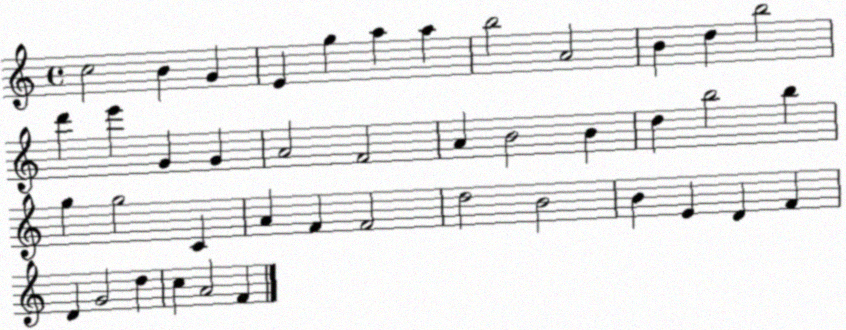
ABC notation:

X:1
T:
M:C
L:1/8
K:C
c4 B2 G2 | E2 g2 a2 a2 | b4 A4 | B2 d2 b4 |
d'2 e'2 G2 G2 | A4 F4 | A2 B4 B2 | d2 b4 b2 |
g2 g4 C2 | A2 F2 F4 | d4 B4 | B2 E2 D2 F2 |
D2 G4 d2 | c2 A4 F2 |]